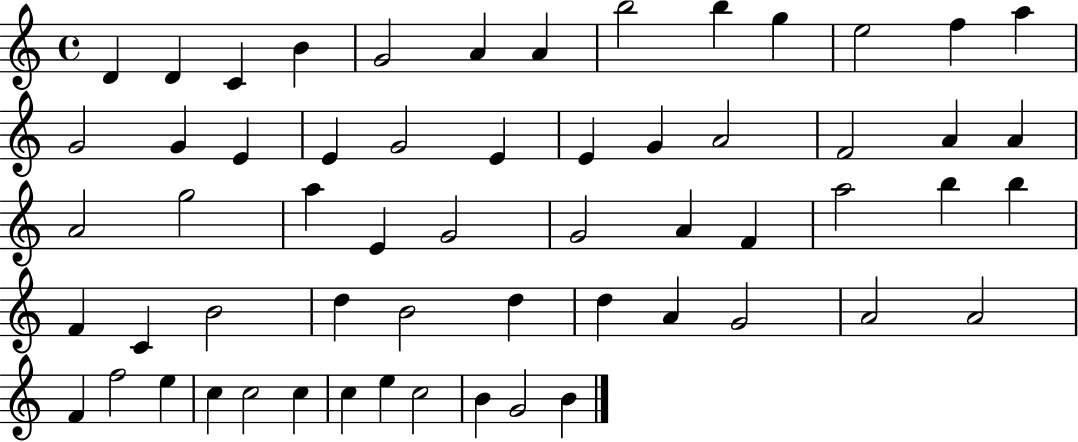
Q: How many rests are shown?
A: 0